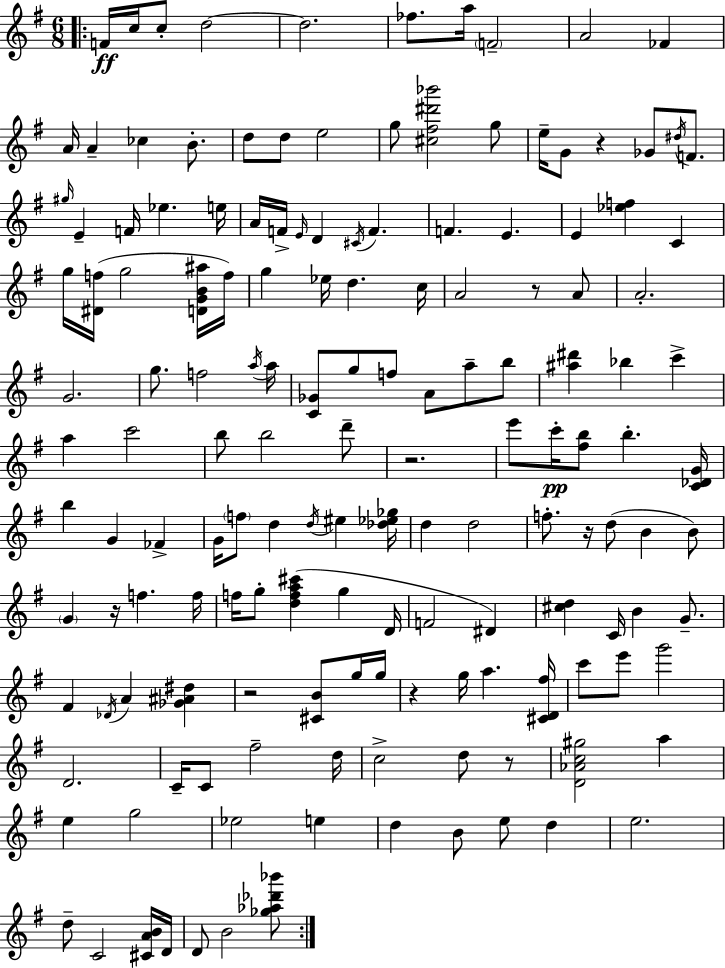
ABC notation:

X:1
T:
M:6/8
L:1/8
K:G
|: !ff!=F/2 c/2 .c d4- | d6 | _f3/2 a/2 !tenuto!=F4 | A4 _F2 |
A/2 !tenuto!A2 _c2 .B3/2 | d d e4 | g [^cf^d'_b']4 g | !tenuto!e/2 G z2 _G {/^d/2} =F3/2 |
{^g/2} !tenuto!E2 =F/2 _e3 =e/2 | A/2 !accent!=F/2 {E/2} D2 {/^C/2} =F3 | =F3 E3 | E2 [_e=f]2 C2 |
g/2 ([^D=f]/2 g4 [=DGB^a]/2 =f/2) | g2 _e/2 d3 c/2 | A4 z A | .A6 |
G6 | g3/2 =f4 {/a/2} a/2 | [C_G] =g =f A !tenuto!a b | [^a^d']2 _b2 !accent!c'2 |
a2 c'4 | b b4 !tenuto!d' | z6 | e' !pp!.c'/2 [fb] .b3 [C_DG]/2 |
b2 G2 !accent!_F2 | G/2 =f d2 {/d/2} ^e2 [_d_e_g]/2 | d2 d4 | .=f3/2 z/2 (d B2 B) |
G2 z/2 =f3 =f/2 | =f/2 .g ([d=fa^c']2 g2 D/2 | =F4 ^D2) | [^cd]2 =C/2 B2 !tenuto!G3/2 |
F2 {/_D/2} A2 [_G^A^d]2 | z4 [^CB] g/2 g/2 | z2 g/2 a3 [^CDf]/2 | c' e' g'4 |
D6 | !tenuto!C/2 C !tenuto!f4 d/2 | !accent!c4 d z | [D_Ac^g]4 =a2 |
e2 g4 | _e4 =e2 | d2 B e d2 | e6 |
!tenuto!d C4 [^CAB]/2 D/2 | D B4 [_g_a_d'_b'] :|